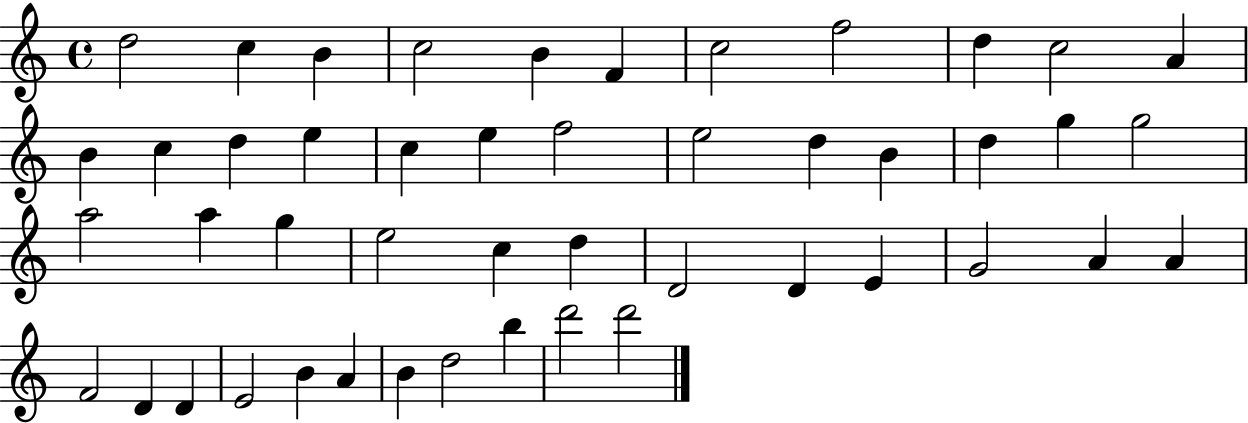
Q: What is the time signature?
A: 4/4